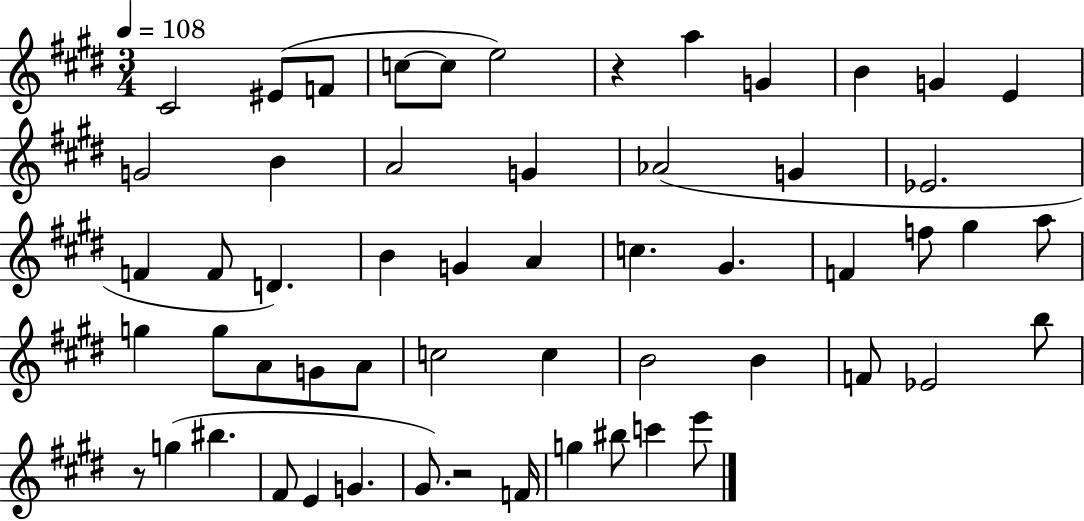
C#4/h E#4/e F4/e C5/e C5/e E5/h R/q A5/q G4/q B4/q G4/q E4/q G4/h B4/q A4/h G4/q Ab4/h G4/q Eb4/h. F4/q F4/e D4/q. B4/q G4/q A4/q C5/q. G#4/q. F4/q F5/e G#5/q A5/e G5/q G5/e A4/e G4/e A4/e C5/h C5/q B4/h B4/q F4/e Eb4/h B5/e R/e G5/q B#5/q. F#4/e E4/q G4/q. G#4/e. R/h F4/s G5/q B#5/e C6/q E6/e